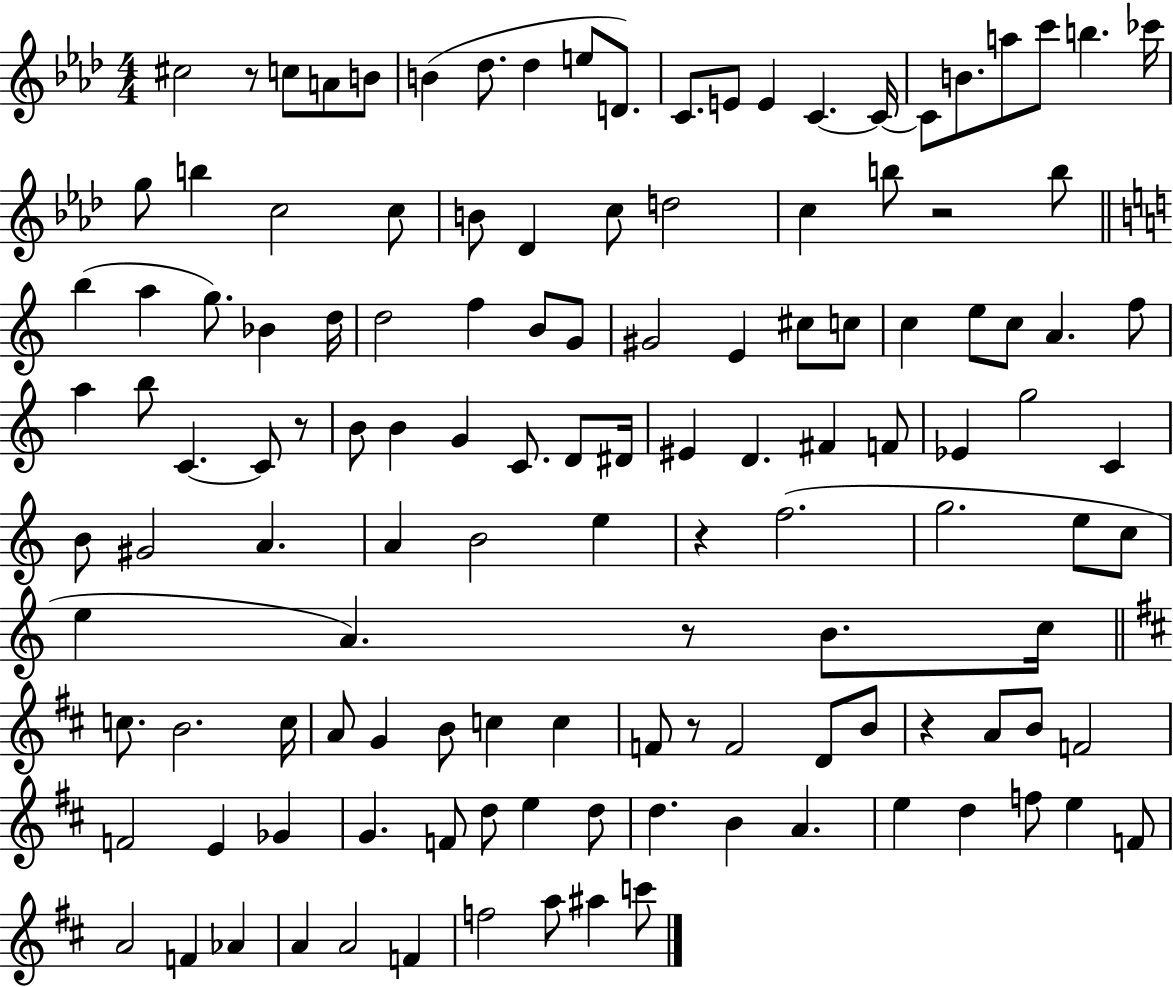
C#5/h R/e C5/e A4/e B4/e B4/q Db5/e. Db5/q E5/e D4/e. C4/e. E4/e E4/q C4/q. C4/s C4/e B4/e. A5/e C6/e B5/q. Cb6/s G5/e B5/q C5/h C5/e B4/e Db4/q C5/e D5/h C5/q B5/e R/h B5/e B5/q A5/q G5/e. Bb4/q D5/s D5/h F5/q B4/e G4/e G#4/h E4/q C#5/e C5/e C5/q E5/e C5/e A4/q. F5/e A5/q B5/e C4/q. C4/e R/e B4/e B4/q G4/q C4/e. D4/e D#4/s E#4/q D4/q. F#4/q F4/e Eb4/q G5/h C4/q B4/e G#4/h A4/q. A4/q B4/h E5/q R/q F5/h. G5/h. E5/e C5/e E5/q A4/q. R/e B4/e. C5/s C5/e. B4/h. C5/s A4/e G4/q B4/e C5/q C5/q F4/e R/e F4/h D4/e B4/e R/q A4/e B4/e F4/h F4/h E4/q Gb4/q G4/q. F4/e D5/e E5/q D5/e D5/q. B4/q A4/q. E5/q D5/q F5/e E5/q F4/e A4/h F4/q Ab4/q A4/q A4/h F4/q F5/h A5/e A#5/q C6/e